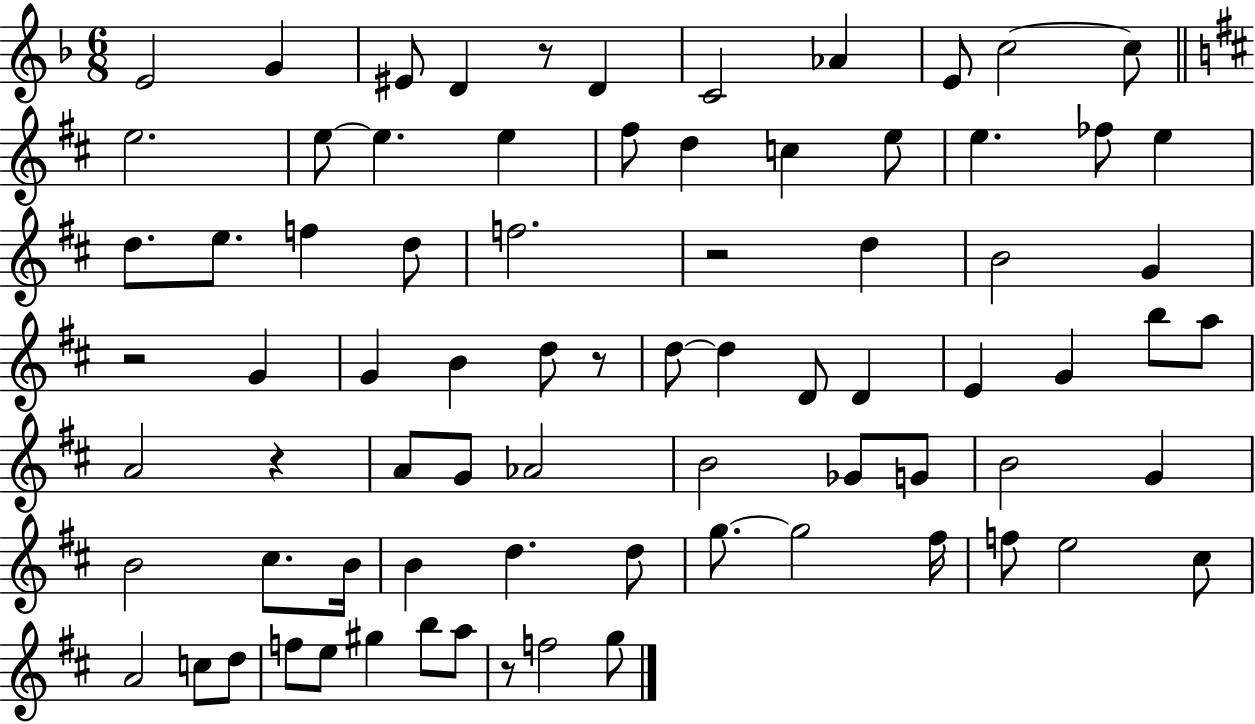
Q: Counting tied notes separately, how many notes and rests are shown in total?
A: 78